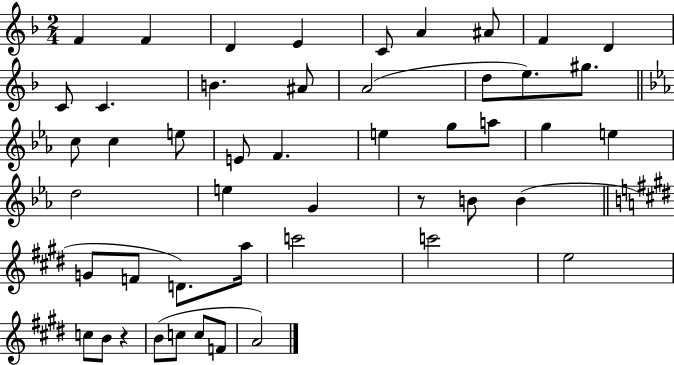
{
  \clef treble
  \numericTimeSignature
  \time 2/4
  \key f \major
  f'4 f'4 | d'4 e'4 | c'8 a'4 ais'8 | f'4 d'4 | \break c'8 c'4. | b'4. ais'8 | a'2( | d''8 e''8.) gis''8. | \break \bar "||" \break \key ees \major c''8 c''4 e''8 | e'8 f'4. | e''4 g''8 a''8 | g''4 e''4 | \break d''2 | e''4 g'4 | r8 b'8 b'4( | \bar "||" \break \key e \major g'8 f'8 d'8.) a''16 | c'''2 | c'''2 | e''2 | \break c''8 b'8 r4 | b'8( c''8 c''8 f'8 | a'2) | \bar "|."
}